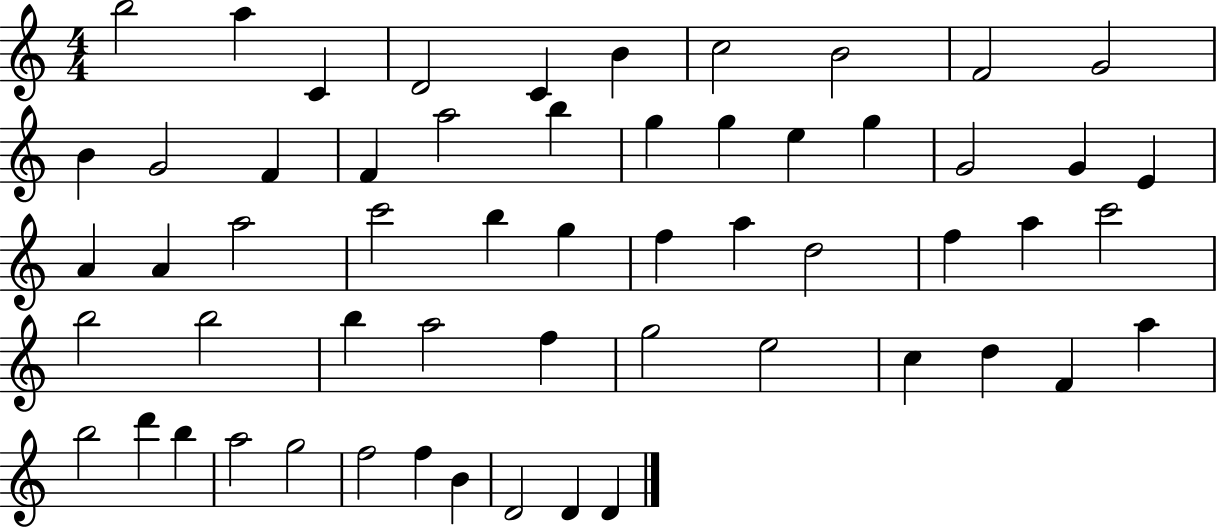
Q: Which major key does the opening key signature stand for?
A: C major